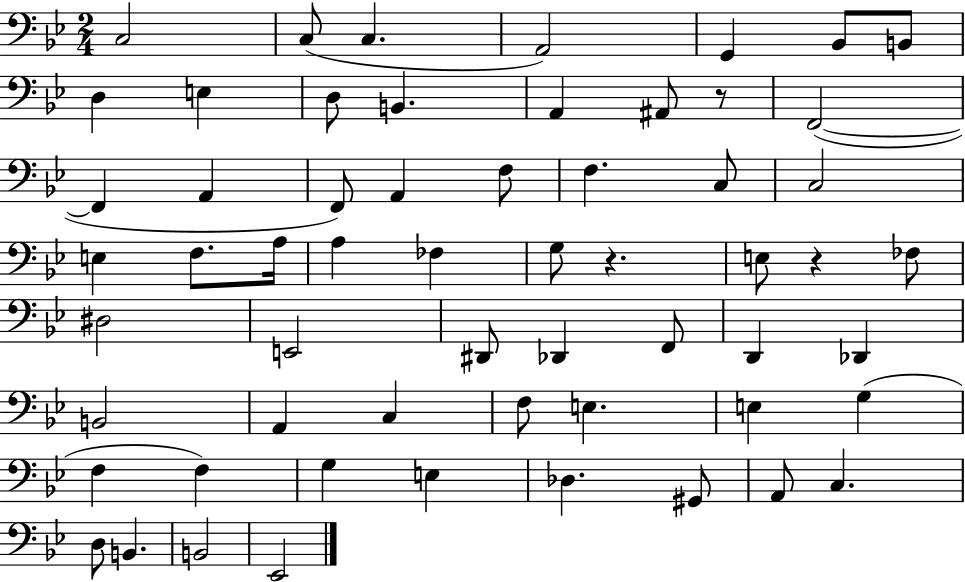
C3/h C3/e C3/q. A2/h G2/q Bb2/e B2/e D3/q E3/q D3/e B2/q. A2/q A#2/e R/e F2/h F2/q A2/q F2/e A2/q F3/e F3/q. C3/e C3/h E3/q F3/e. A3/s A3/q Fb3/q G3/e R/q. E3/e R/q Fb3/e D#3/h E2/h D#2/e Db2/q F2/e D2/q Db2/q B2/h A2/q C3/q F3/e E3/q. E3/q G3/q F3/q F3/q G3/q E3/q Db3/q. G#2/e A2/e C3/q. D3/e B2/q. B2/h Eb2/h